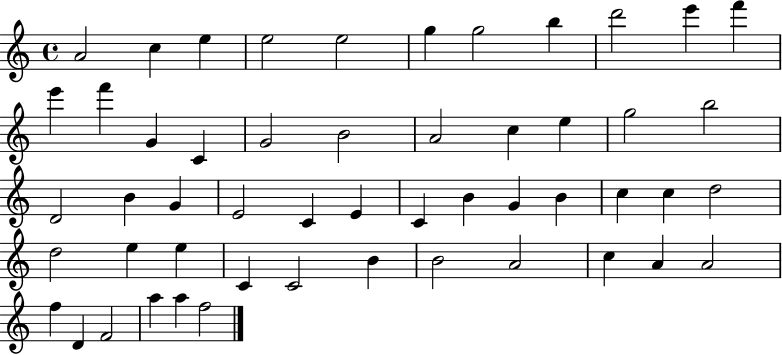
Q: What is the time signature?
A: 4/4